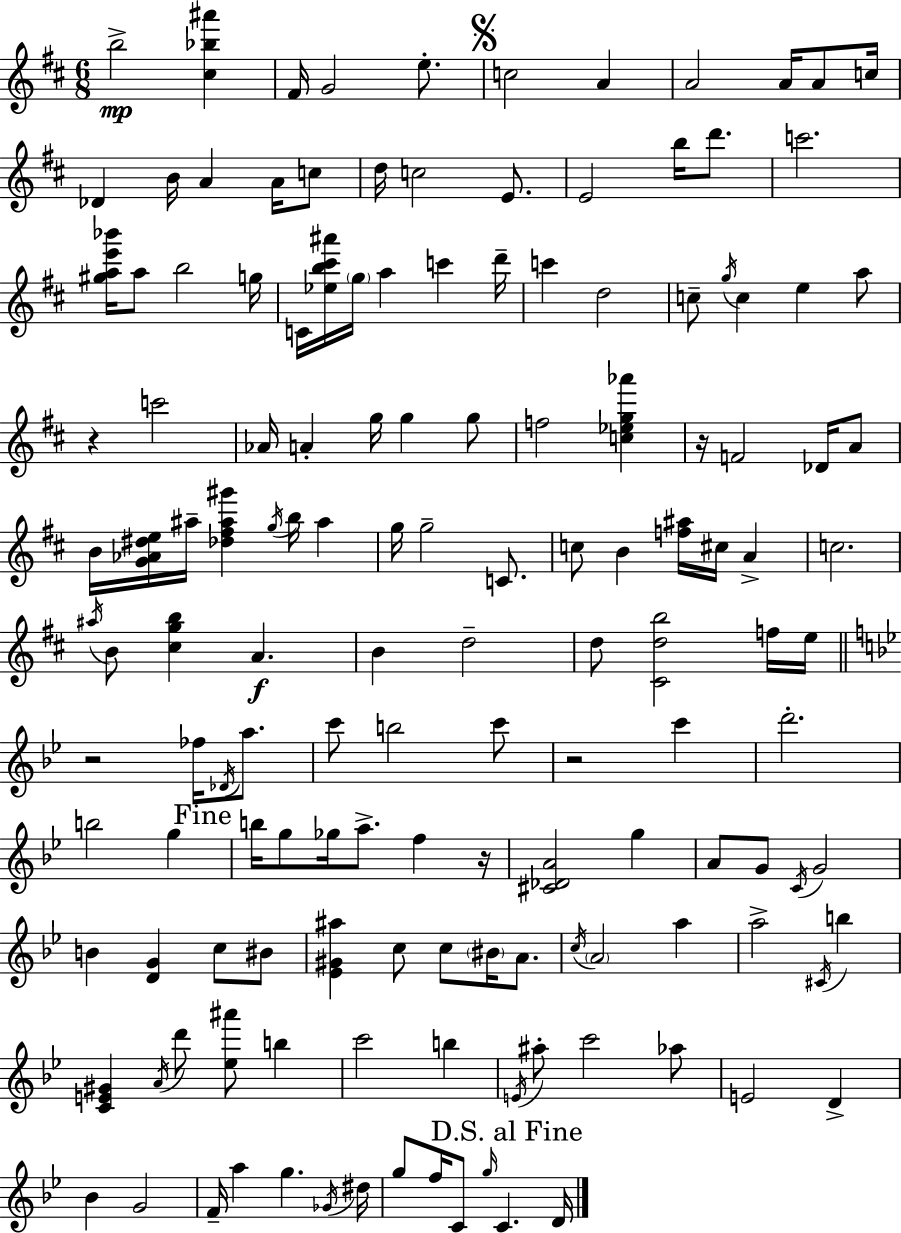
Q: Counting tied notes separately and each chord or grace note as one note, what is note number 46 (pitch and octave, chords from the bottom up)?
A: G5